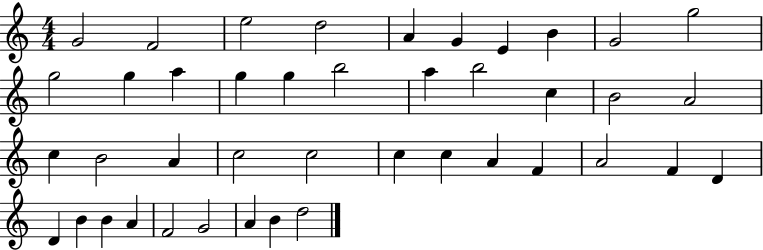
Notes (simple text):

G4/h F4/h E5/h D5/h A4/q G4/q E4/q B4/q G4/h G5/h G5/h G5/q A5/q G5/q G5/q B5/h A5/q B5/h C5/q B4/h A4/h C5/q B4/h A4/q C5/h C5/h C5/q C5/q A4/q F4/q A4/h F4/q D4/q D4/q B4/q B4/q A4/q F4/h G4/h A4/q B4/q D5/h